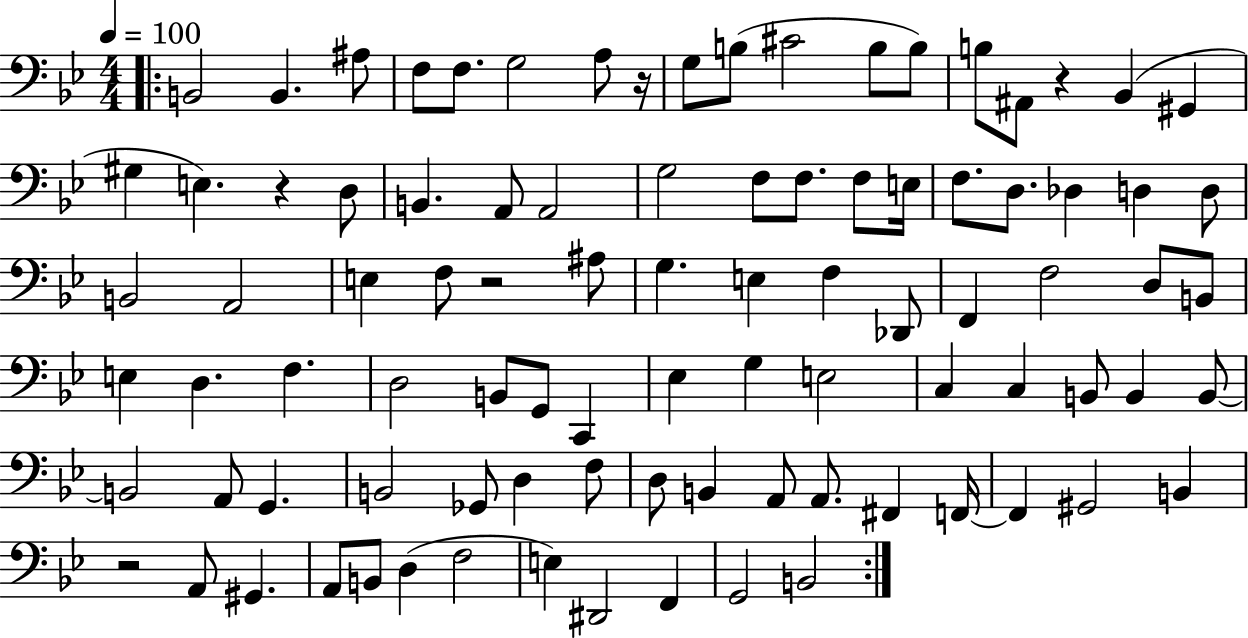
{
  \clef bass
  \numericTimeSignature
  \time 4/4
  \key bes \major
  \tempo 4 = 100
  \repeat volta 2 { \bar ".|:" b,2 b,4. ais8 | f8 f8. g2 a8 r16 | g8 b8( cis'2 b8 b8) | b8 ais,8 r4 bes,4( gis,4 | \break gis4 e4.) r4 d8 | b,4. a,8 a,2 | g2 f8 f8. f8 e16 | f8. d8. des4 d4 d8 | \break b,2 a,2 | e4 f8 r2 ais8 | g4. e4 f4 des,8 | f,4 f2 d8 b,8 | \break e4 d4. f4. | d2 b,8 g,8 c,4 | ees4 g4 e2 | c4 c4 b,8 b,4 b,8~ | \break b,2 a,8 g,4. | b,2 ges,8 d4 f8 | d8 b,4 a,8 a,8. fis,4 f,16~ | f,4 gis,2 b,4 | \break r2 a,8 gis,4. | a,8 b,8 d4( f2 | e4) dis,2 f,4 | g,2 b,2 | \break }
}